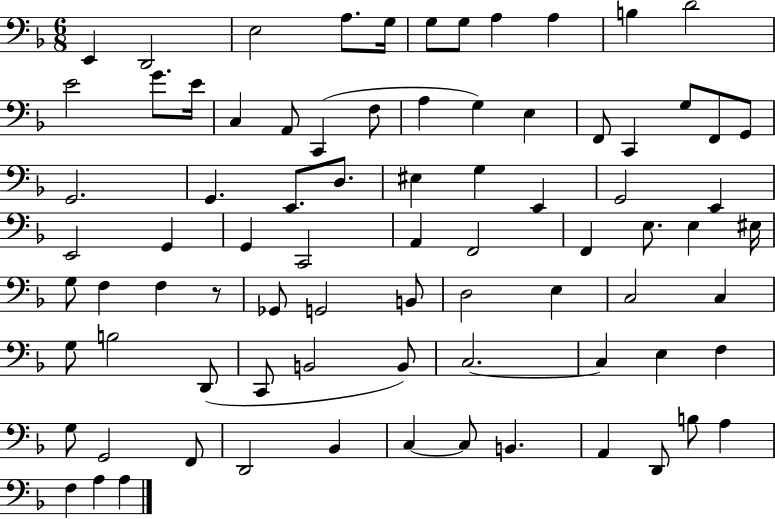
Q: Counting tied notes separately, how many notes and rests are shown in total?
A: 81